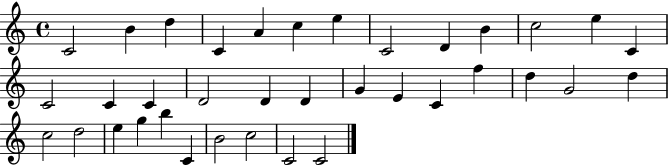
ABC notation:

X:1
T:
M:C
L:1/8
K:C
C4 B2 d2 | C2 A2 c2 e2 | C4 D2 B2 | c4 e2 C2 |
C4 C2 C2 | D4 D2 D2 | G2 E2 C2 f2 | d2 G4 d2 |
c4 d4 | e2 g2 b2 C2 | B4 c4 | C4 C4 |]